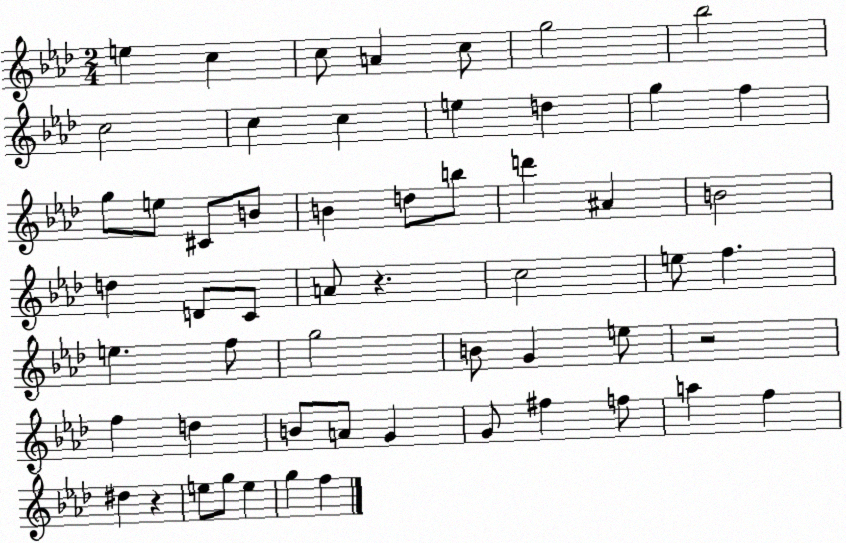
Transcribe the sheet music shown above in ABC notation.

X:1
T:
M:2/4
L:1/8
K:Ab
=e2 c2 | c =A2 c | g4 | b4 |
c4 | c2 c2 | =e2 =d2 | g2 f2 |
g =e ^C =B | =B2 =d =b | =d'2 ^A2 | =B4 |
=d2 =D C | =A z3 | c4 | =e f3 |
=e3 f | g4 | =B G2 =e | z4 |
f2 =d2 | =B =A G2 | G ^f2 =f | =a2 f2 |
^d2 z2 | =e g =e2 | g2 f2 |]